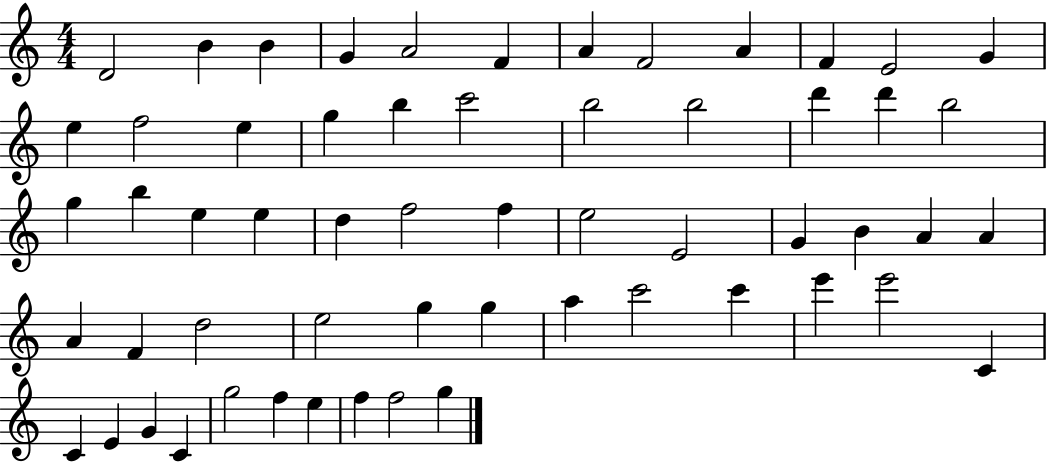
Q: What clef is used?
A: treble